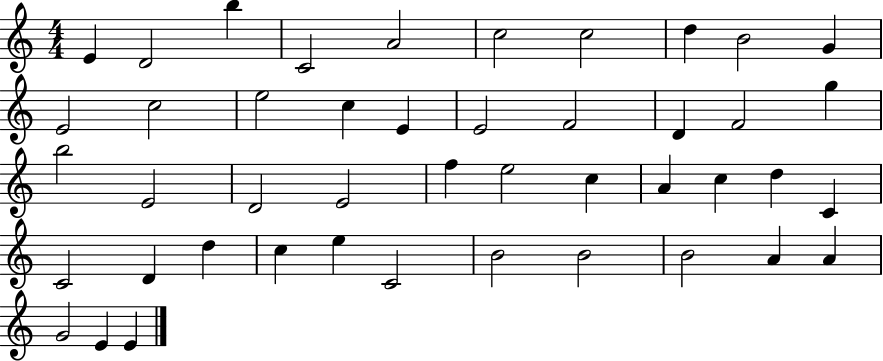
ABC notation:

X:1
T:
M:4/4
L:1/8
K:C
E2 D4 b2 | C4 A4 | c4 c4 | d2 B4 G2 |
E4 c4 | e4 c2 E2 | E4 F4 | D2 F4 g2 |
b4 E4 | D4 E4 | f2 e4 c2 | A2 c2 d2 C2 |
C4 D2 d2 | c2 e2 C4 | B4 B4 | B4 A2 A2 |
G4 E2 E2 |]